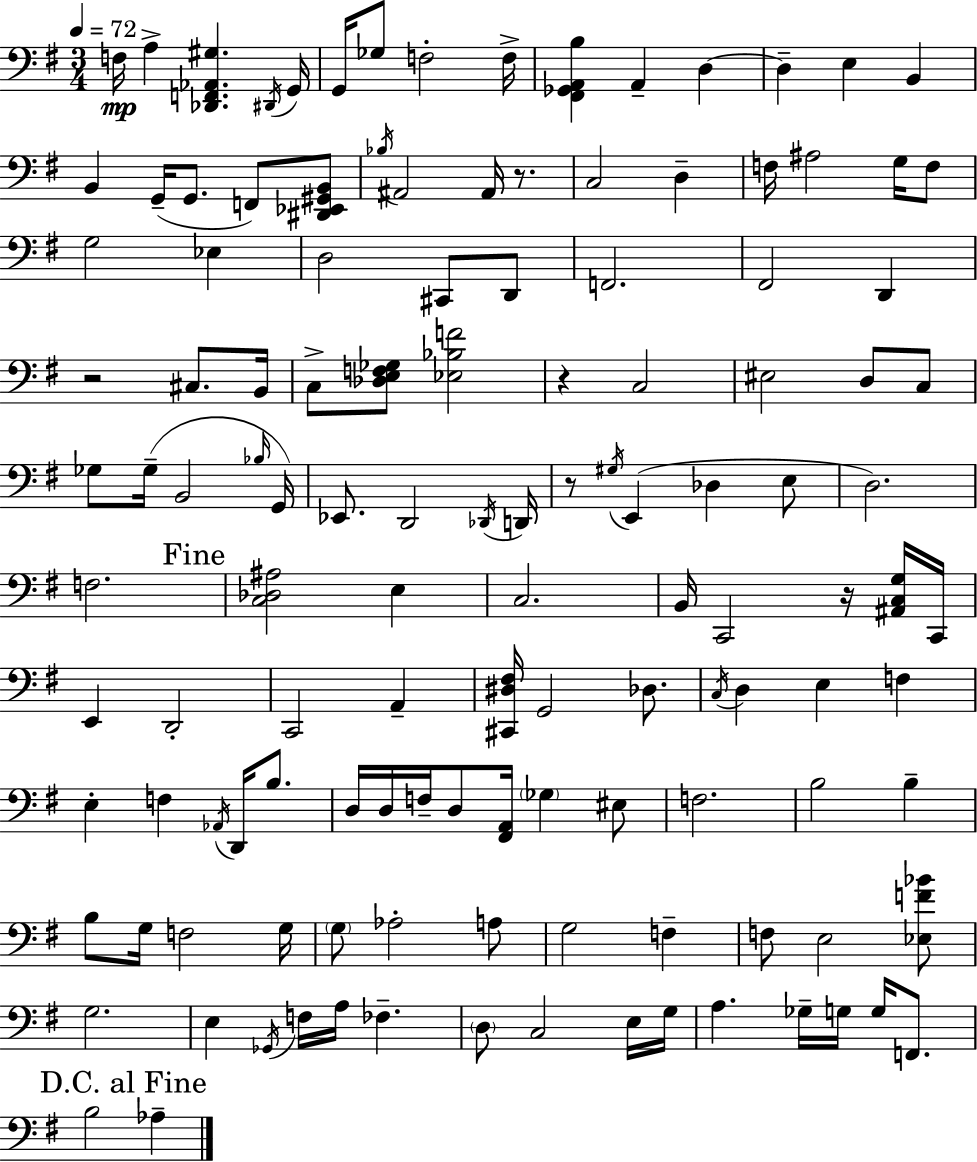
{
  \clef bass
  \numericTimeSignature
  \time 3/4
  \key e \minor
  \tempo 4 = 72
  f16\mp a4-> <des, f, aes, gis>4. \acciaccatura { dis,16 } g,16 | g,16 ges8 f2-. f16-> | <fis, ges, a, b>4 a,4-- d4~ | d4-- e4 b,4 | \break b,4 g,16--( g,8. f,8) <dis, ees, gis, b,>8 | \acciaccatura { bes16 } ais,2 ais,16 r8. | c2 d4-- | f16 ais2 g16 f8 | \break g2 ees4 | d2 cis,8 d,8 | f,2. | fis,2 d,4 | \break r2 cis8. b,16 | c8-> <des e f ges>8 <ees bes f'>2 | r4 c2 | eis2 d8 c8 | \break ges8 ges16--( b,2 \grace { bes16 }) g,16 | ees,8. d,2 \acciaccatura { des,16 } d,16 | r8 \acciaccatura { gis16 } e,4( des4 e8 | d2.) | \break f2. | \once \override Score.RehearsalMark.break-visibility = #begin-of-line-invisible \once \override Score.RehearsalMark.self-alignment-X = #RIGHT \mark "Fine" <c des ais>2 e4 | c2. | b,16 c,2 r16 <ais, c g>16 c,16 | \break e,4 d,2-. | c,2 a,4-- | <cis, dis fis>16 g,2 des8. | \acciaccatura { c16 } d4 e4 f4 | \break e4-. f4 \acciaccatura { aes,16 } d,16 b8. | d16 d16 f16-- d8 <fis, a,>16 \parenthesize ges4 eis8 | f2. | b2 b4-- | \break b8 g16 f2 g16 | \parenthesize g8 aes2-. a8 | g2 f4-- | f8 e2 <ees f' bes'>8 | \break g2. | e4 \acciaccatura { ges,16 } f16 a16 fes4.-- | \parenthesize d8 c2 e16 g16 | a4. ges16-- g16 g16 f,8. | \break b2 aes4-- | \once \override Score.RehearsalMark.break-visibility = #begin-of-line-invisible \once \override Score.RehearsalMark.self-alignment-X = #RIGHT \mark "D.C. al Fine" \bar "|."
}